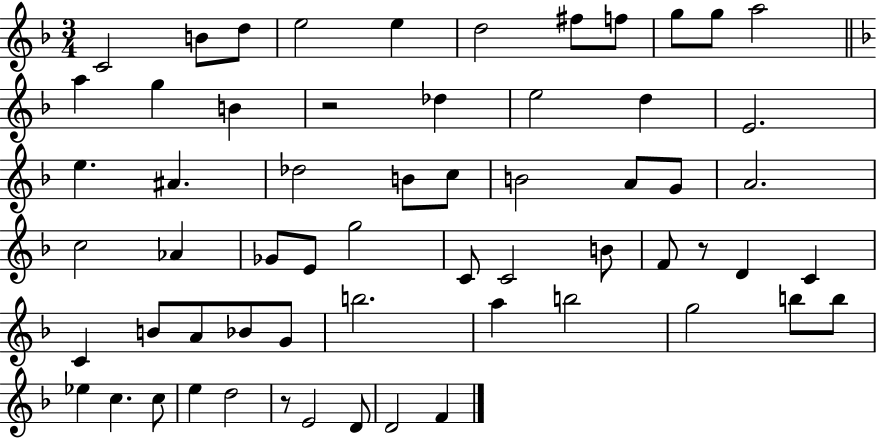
X:1
T:
M:3/4
L:1/8
K:F
C4 =B d | e4 e2 | d4 ^f =f | g g a4 ||
K:F
a2 g2 =B2 | z4 _d2 | e4 d2 | E6 |
e3 ^A3 | _d4 =B c | =B4 A G | A6 |
c4 _A2 | _G E =g4 | C C4 =B | F z D2 C2 |
C2 =B A _B G | =b6 | a2 =b4 | g4 =b =b |
_e2 c3 c | e2 d4 | z E4 D | D4 F2 |]